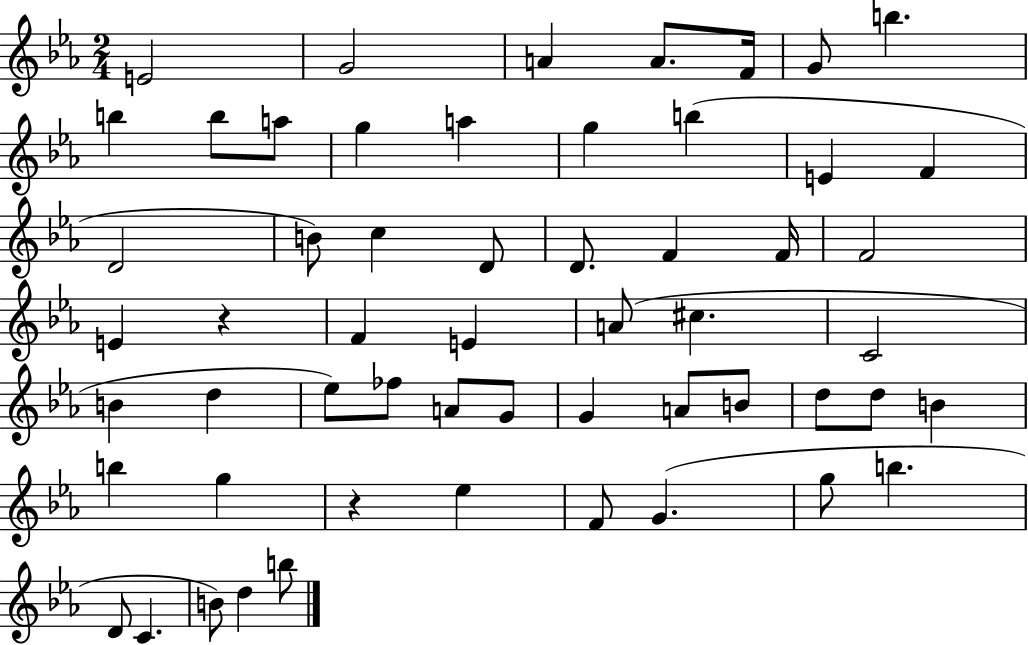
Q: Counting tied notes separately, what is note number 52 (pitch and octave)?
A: B4